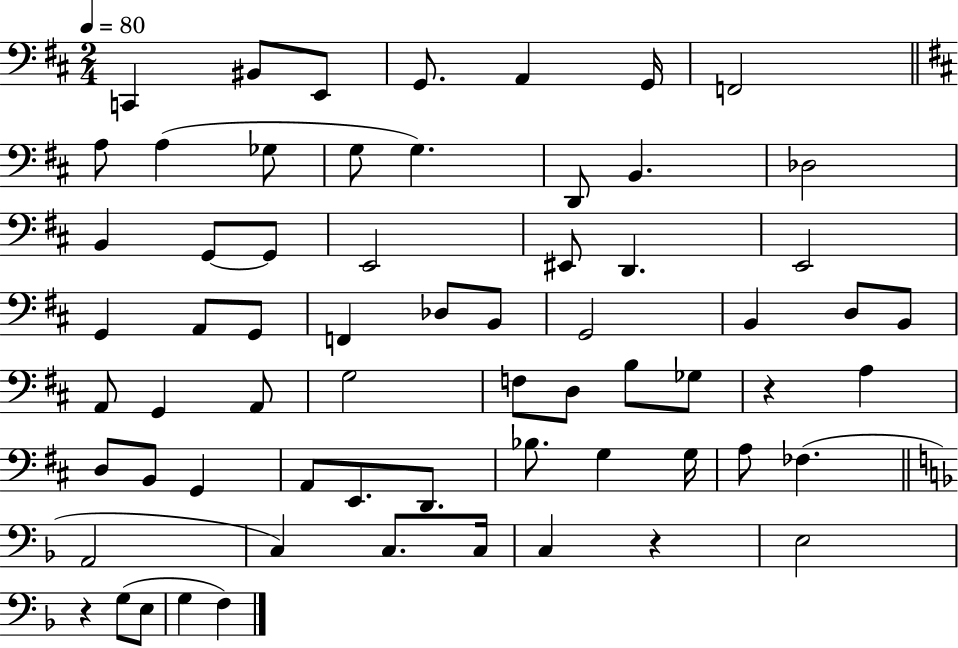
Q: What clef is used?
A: bass